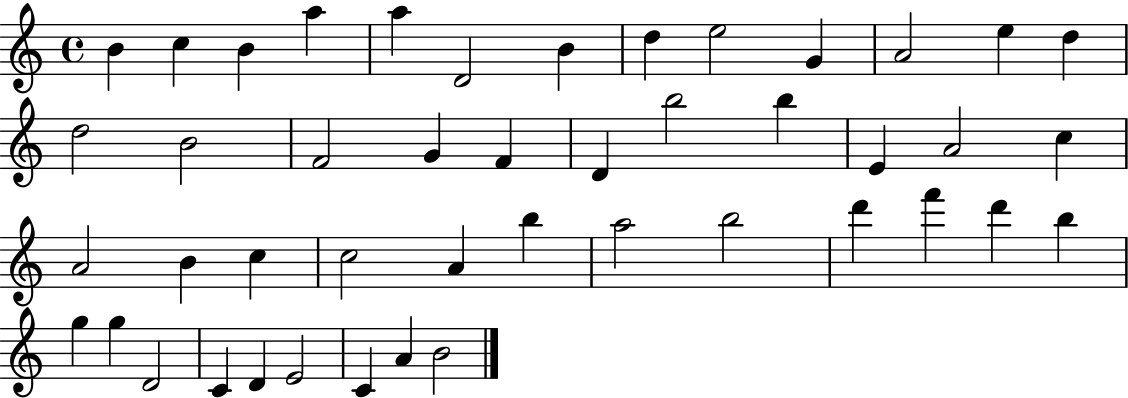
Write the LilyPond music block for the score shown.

{
  \clef treble
  \time 4/4
  \defaultTimeSignature
  \key c \major
  b'4 c''4 b'4 a''4 | a''4 d'2 b'4 | d''4 e''2 g'4 | a'2 e''4 d''4 | \break d''2 b'2 | f'2 g'4 f'4 | d'4 b''2 b''4 | e'4 a'2 c''4 | \break a'2 b'4 c''4 | c''2 a'4 b''4 | a''2 b''2 | d'''4 f'''4 d'''4 b''4 | \break g''4 g''4 d'2 | c'4 d'4 e'2 | c'4 a'4 b'2 | \bar "|."
}